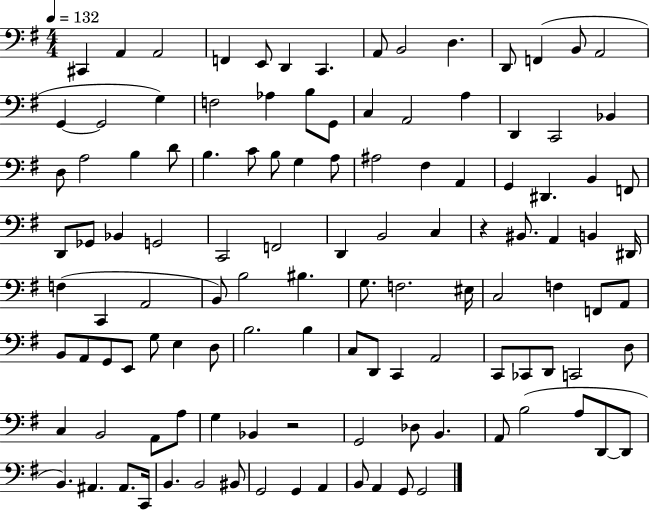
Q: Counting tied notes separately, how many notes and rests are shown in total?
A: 117